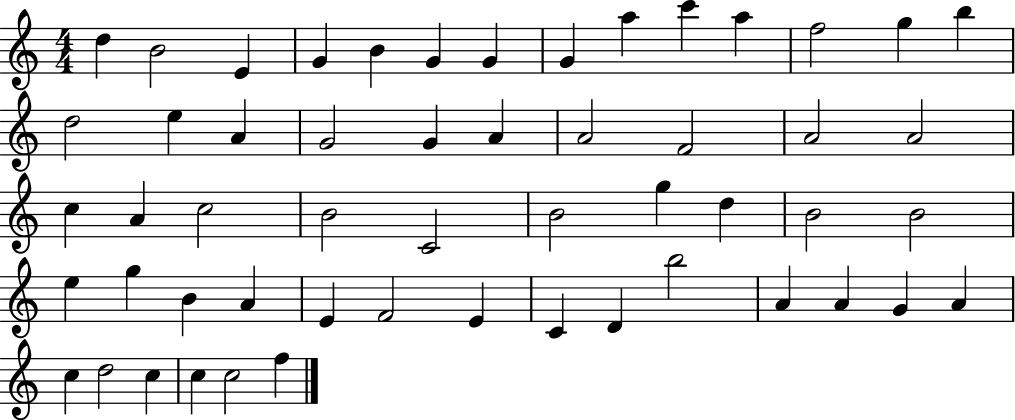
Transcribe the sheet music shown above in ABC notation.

X:1
T:
M:4/4
L:1/8
K:C
d2 B4 E2 | G2 B2 G2 G2 | G2 a2 c'2 a2 | f4 g2 b2 |
d4 e2 A2 | G4 G2 A2 | A4 F4 | A4 A4 |
c2 A2 c4 | B4 C4 | B4 g2 d2 | B4 B4 |
e2 g2 B2 A2 | E2 F4 E2 | C2 D2 b4 | A2 A2 G2 A2 |
c2 d4 c2 | c2 c4 f2 |]